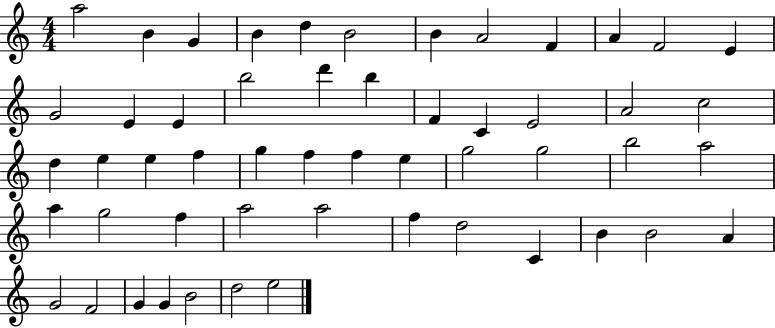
A5/h B4/q G4/q B4/q D5/q B4/h B4/q A4/h F4/q A4/q F4/h E4/q G4/h E4/q E4/q B5/h D6/q B5/q F4/q C4/q E4/h A4/h C5/h D5/q E5/q E5/q F5/q G5/q F5/q F5/q E5/q G5/h G5/h B5/h A5/h A5/q G5/h F5/q A5/h A5/h F5/q D5/h C4/q B4/q B4/h A4/q G4/h F4/h G4/q G4/q B4/h D5/h E5/h